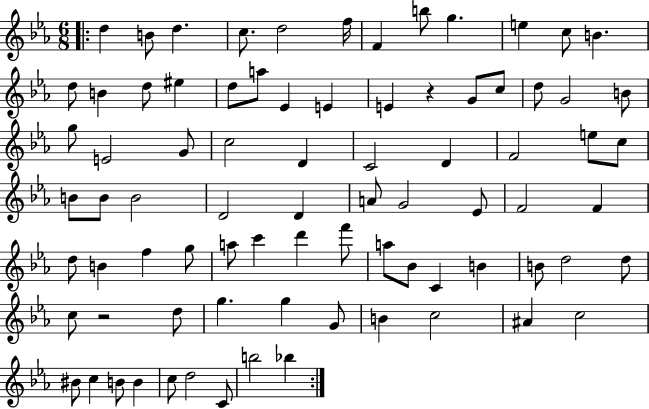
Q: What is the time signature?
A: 6/8